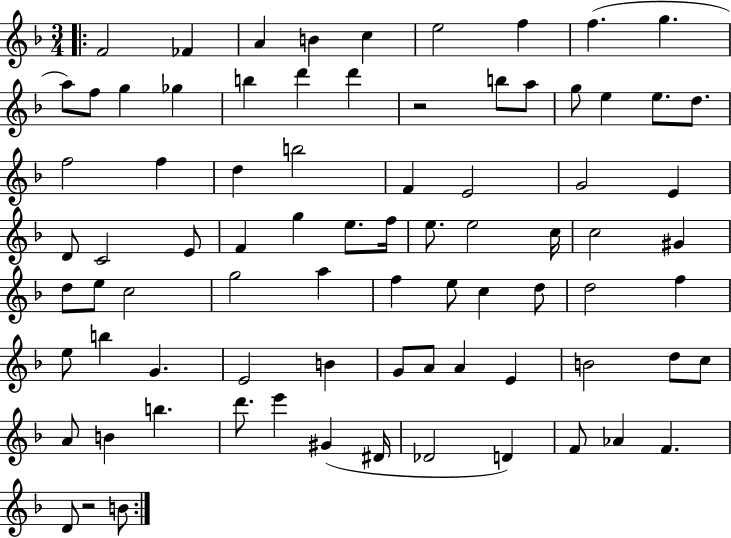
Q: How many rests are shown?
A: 2